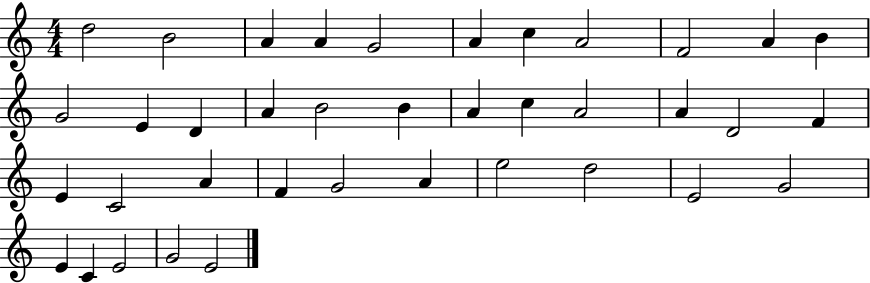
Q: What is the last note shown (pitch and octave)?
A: E4